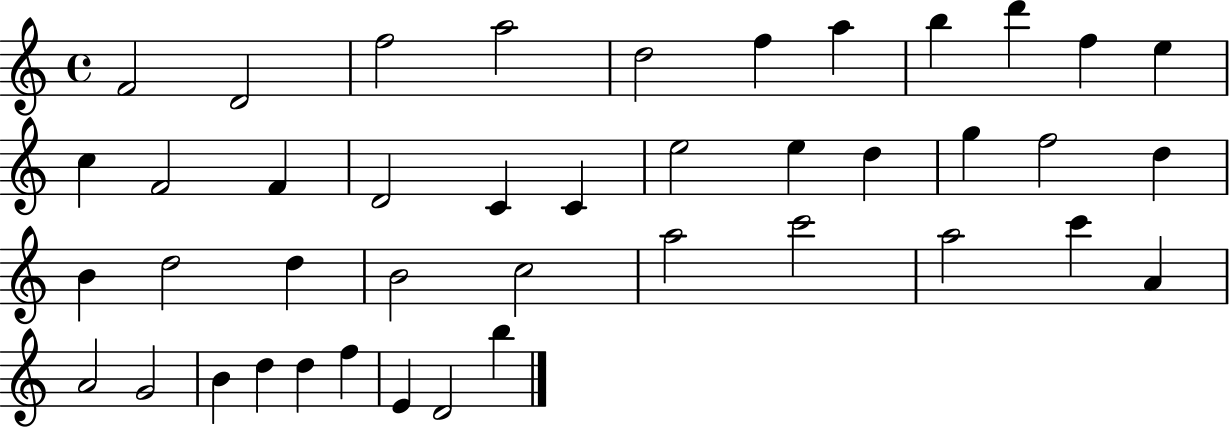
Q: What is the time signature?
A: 4/4